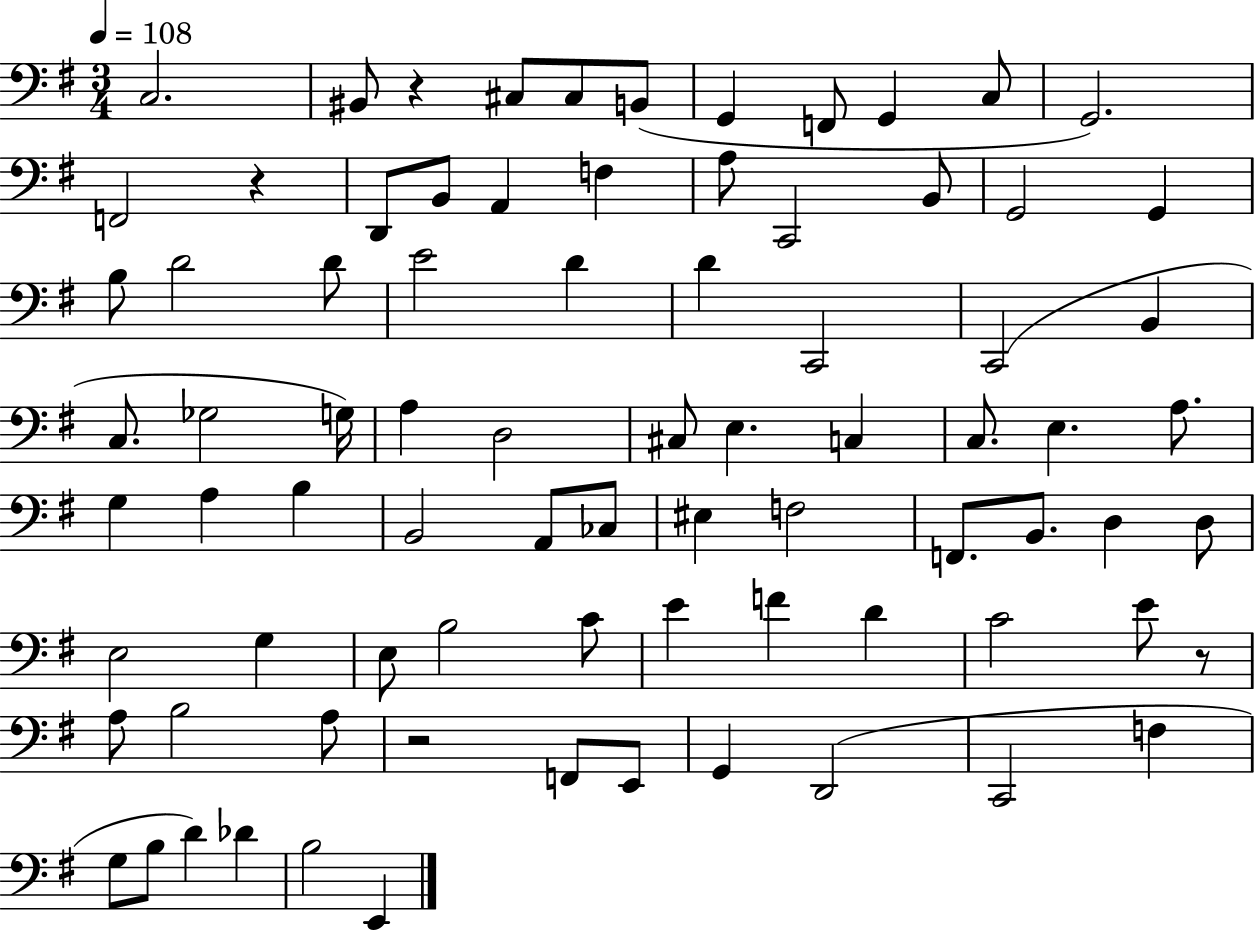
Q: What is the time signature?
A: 3/4